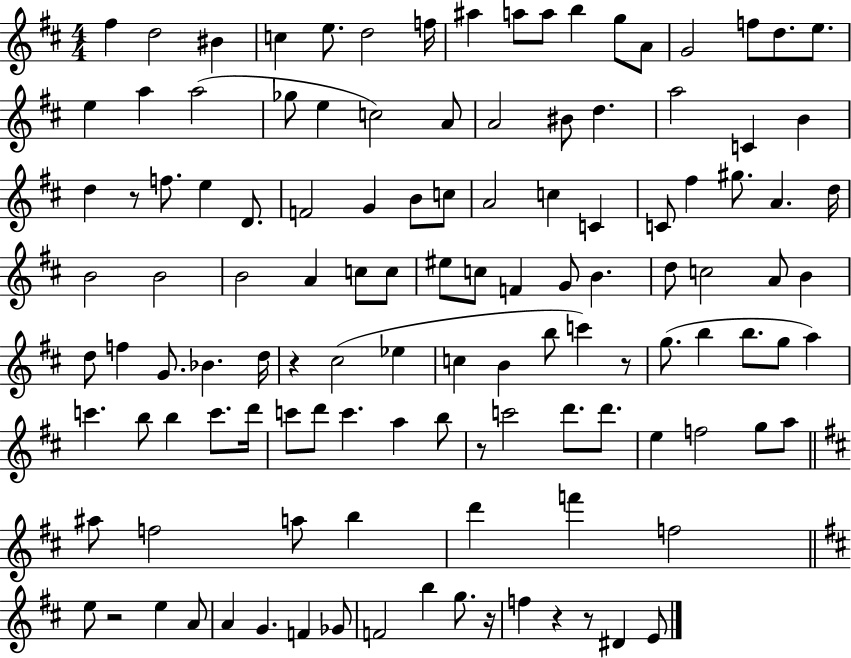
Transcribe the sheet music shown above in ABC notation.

X:1
T:
M:4/4
L:1/8
K:D
f2 d4 ^B2 | =c2 e3/2 d4 =f/2 | ^a2 =a =a b2 g =A | G4 =f d3/2 e3/2 |
e2 a2 (a4 | _g e2 =c4) A | A4 ^B d3 | a4 =C2 B2 |
d2 z =f3/2 e2 D3/2 | =F4 G2 B =c | A4 =c2 =C2 | =C f2 ^g3/2 A3 d/2 |
B4 B4 | B4 A2 =c =c | ^e =c =F2 G B3 | d =c4 A B2 |
d =f2 G3/2 _B3 d/2 | z2 (c4 _e2 | =c2 B2 b =c'2) z | (g3/2 b2 b3/2 g a2) |
=c'3 b b2 =c'3/2 d'/2 | =c' d' =c'3 a2 b | z =c'4 d'3/2 d'3/2 | e2 =f4 g a ||
K:D
^a =f4 =a b2 | d'2 =f'2 =f4 ||
K:D
e z4 e2 A | A2 G3 =F2 _G | =F4 b2 g3/2 z/2 | =f2 z2 z ^D2 E |]